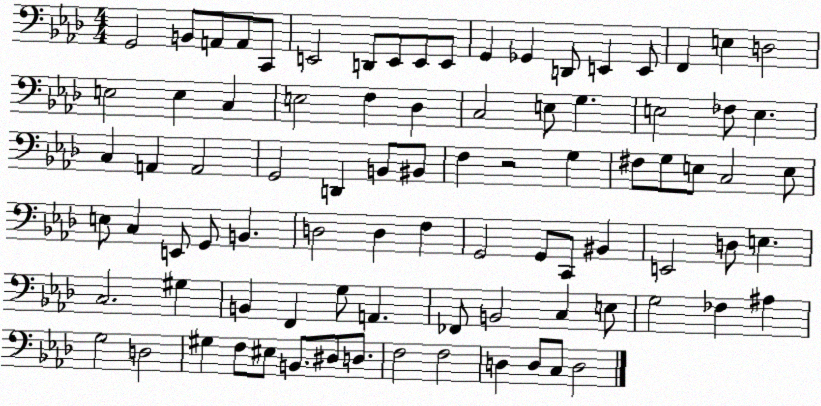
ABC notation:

X:1
T:
M:4/4
L:1/8
K:Ab clef=bass
G,,4 =B,, =A,, =A,, C,, | =E,,4 =D,, =E,, =E,, =E,, | G,,2 _G,,2 =D,, =E,,2 =E,, | F,,2 =E,2 =D,4 |
=E,4 =E,2 C,2 | =E,4 F,2 D,2 | C,4 =E, G,3 | =E,4 _F, =E,3 |
C,2 =A,,2 =A,,4 | G,,4 =D,,2 =B,, ^B,, | F,2 z4 G,2 | ^F, G, =E, C,4 =E, |
=E, C,2 =E,, G,, =B,,3 | =D,4 =D,2 F,2 | G,,4 G,, C,, ^B,,2 | =E,,4 =D, =E,3 |
C,6 ^G,2 | =B,,2 F,,2 G, =A,,3 | _F,, =B,,4 C,2 =E, | G,4 _F,2 ^A,2 |
G,4 =D,4 | ^G,2 F, ^E, =B,,3/2 ^D, =D,3/2 | F,4 F,4 | =D,2 =D, C, =D,4 |]